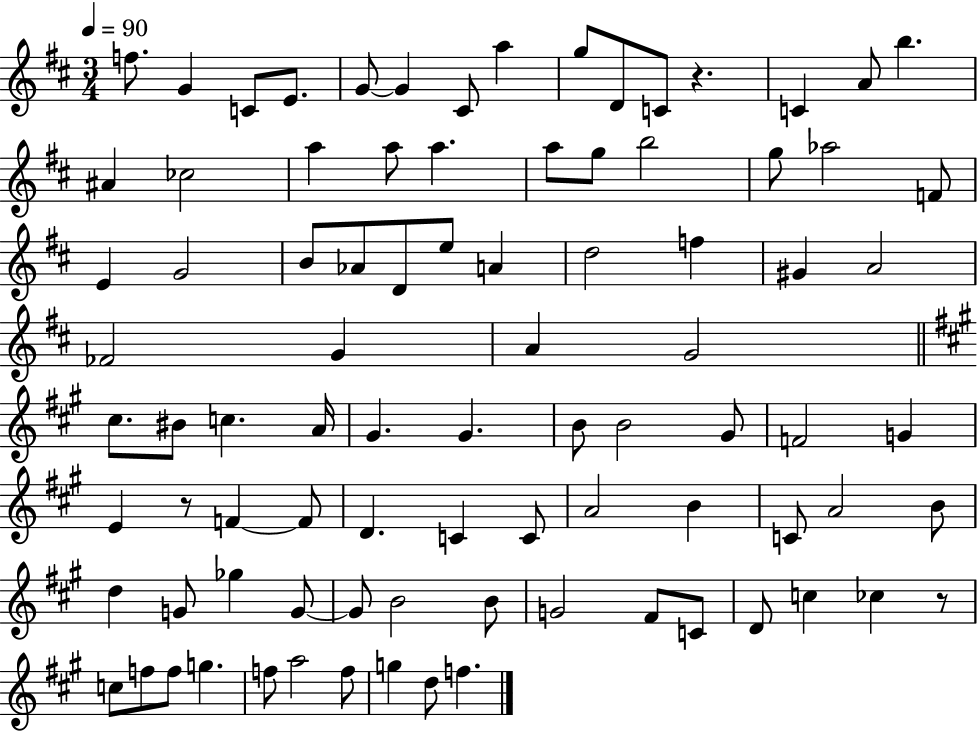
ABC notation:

X:1
T:
M:3/4
L:1/8
Q:1/4=90
K:D
=f3/2 G2 =C E3/2 | G- G2 C a2 | g D =C z3 | =C2 A b3 |
^A2 _c4 | a2 a a3 | a g b4 | g _a4 =F |
E2 G4 | B _A D e =A2 | d4 =f2 | ^G2 A4 |
_F4 G2 | A2 G4 ||
K:A
c3/2 ^B =c3 A/2 | G3 G3 | B B4 G | =F4 =G2 |
E2 z =F2- =F | D3 =C2 =C | A4 B2 | =C A4 B |
d2 =G _g2 =G- | =G B4 B | =G4 F =C | D =c2 _c2 z |
=c =f =f =g3 | =f a4 =f | =g2 d =f3 |]